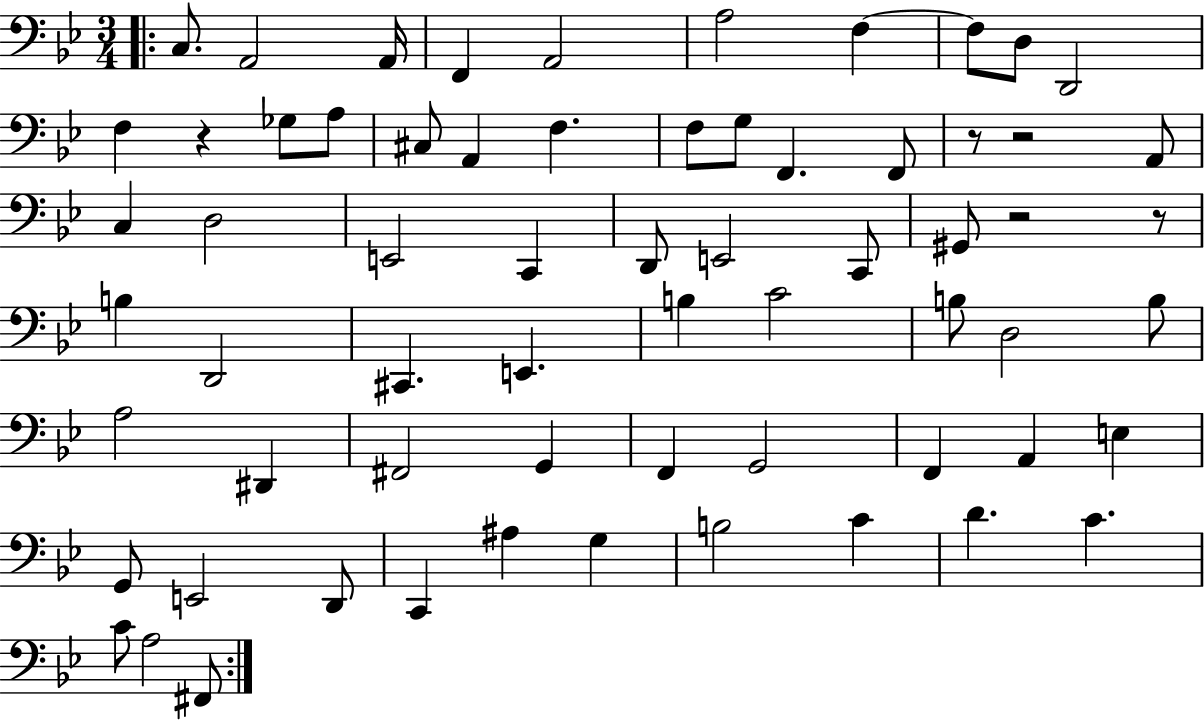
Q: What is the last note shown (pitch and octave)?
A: F#2